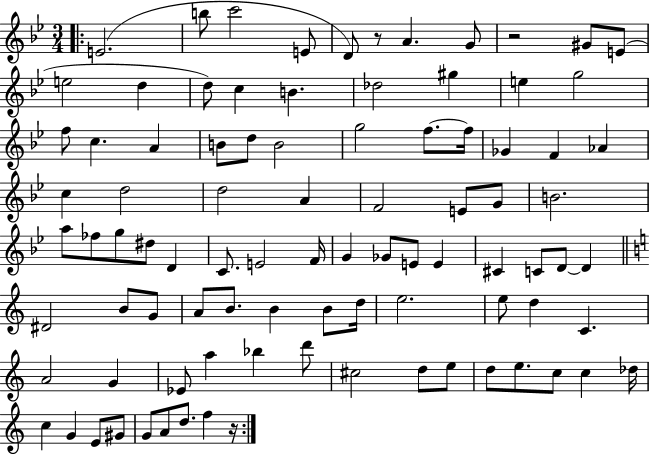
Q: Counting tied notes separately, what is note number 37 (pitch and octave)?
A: G4